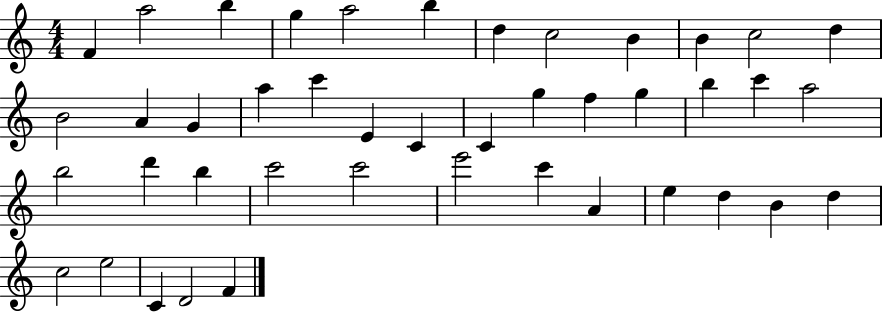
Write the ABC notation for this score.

X:1
T:
M:4/4
L:1/8
K:C
F2 a4 b2 | g2 a4 b2 | d2 c4 B2 | B2 c4 d2 |
B4 A2 G2 | a2 c'2 E2 C2 | C2 g2 f2 g2 | b2 c'2 a4 |
b4 d'2 b2 | c'4 c'4 | e'4 c'2 A2 | e2 d2 B2 d2 |
c4 e4 | C2 D4 F2 |]